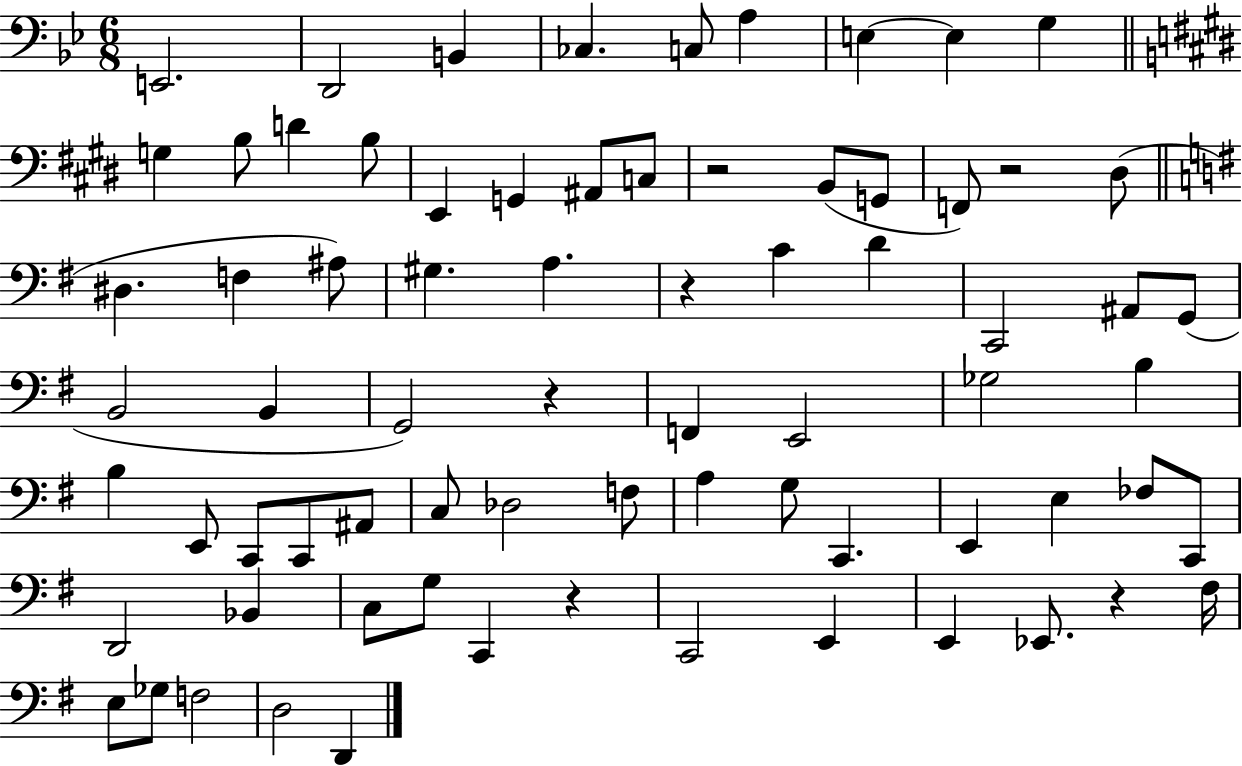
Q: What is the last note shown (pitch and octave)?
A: D2